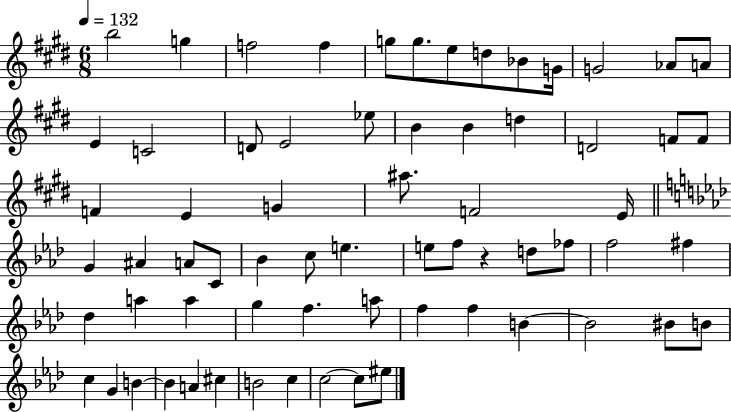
B5/h G5/q F5/h F5/q G5/e G5/e. E5/e D5/e Bb4/e G4/s G4/h Ab4/e A4/e E4/q C4/h D4/e E4/h Eb5/e B4/q B4/q D5/q D4/h F4/e F4/e F4/q E4/q G4/q A#5/e. F4/h E4/s G4/q A#4/q A4/e C4/e Bb4/q C5/e E5/q. E5/e F5/e R/q D5/e Fb5/e F5/h F#5/q Db5/q A5/q A5/q G5/q F5/q. A5/e F5/q F5/q B4/q B4/h B#4/e B4/e C5/q G4/q B4/q B4/q A4/q C#5/q B4/h C5/q C5/h C5/e E#5/e